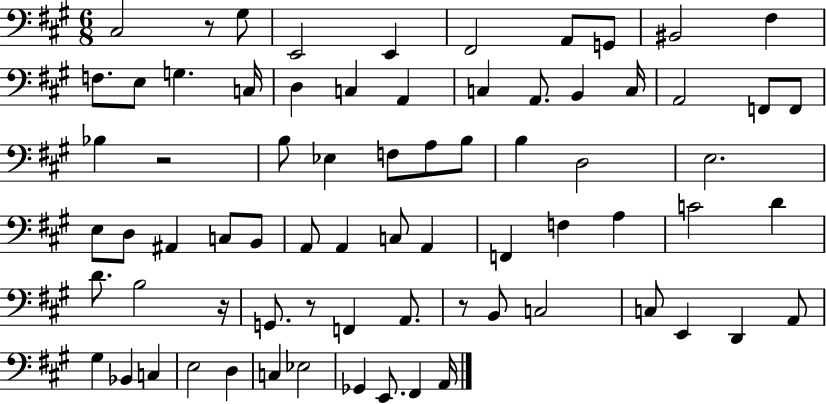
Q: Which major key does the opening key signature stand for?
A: A major